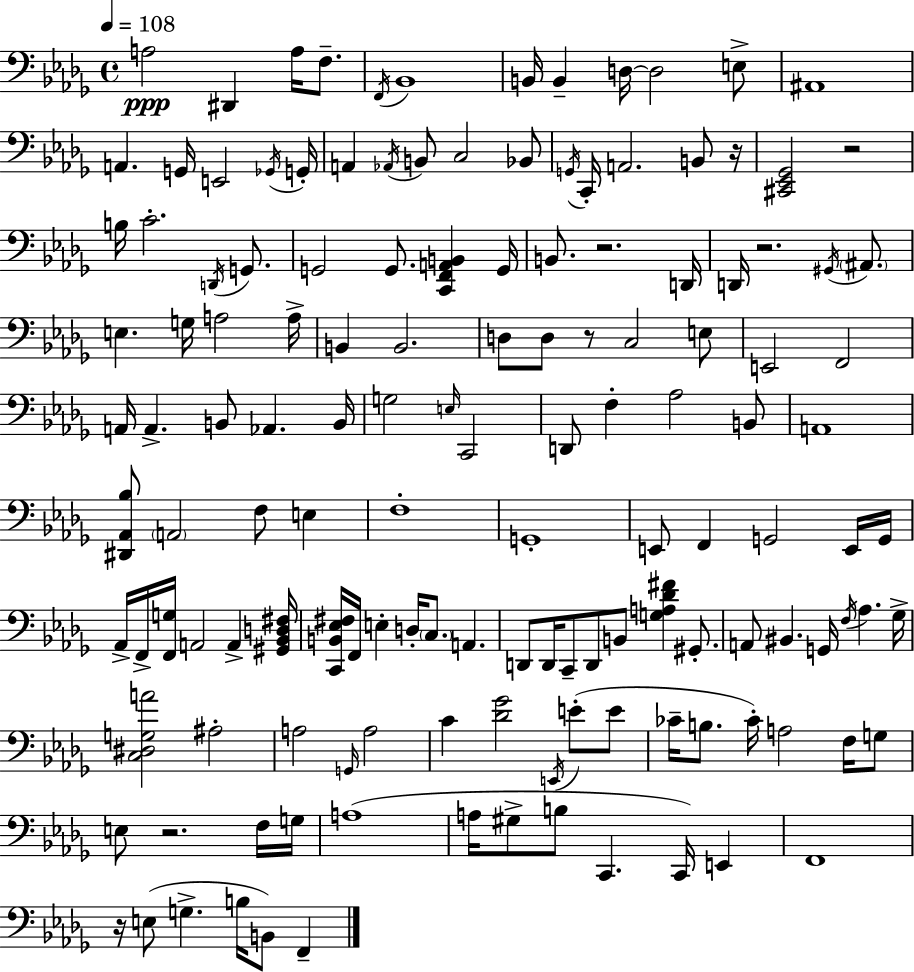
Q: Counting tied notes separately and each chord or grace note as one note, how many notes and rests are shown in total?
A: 140